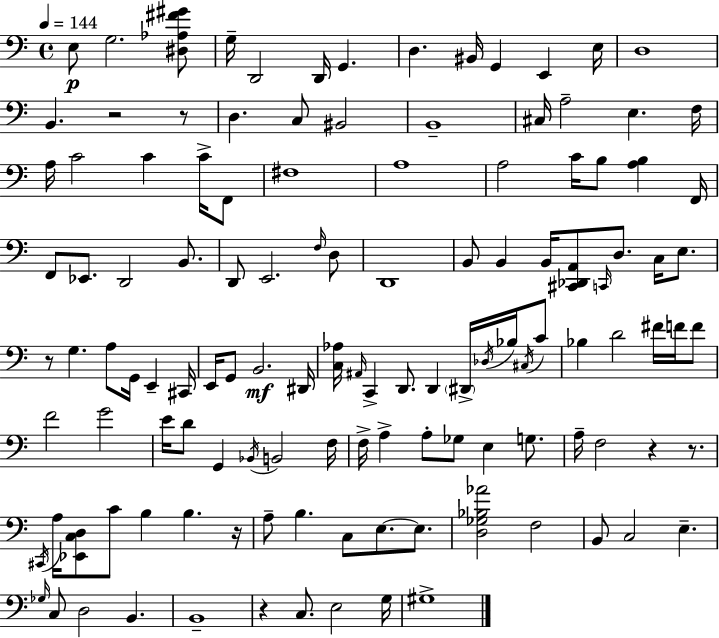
X:1
T:
M:C
L:1/8
Q:1/4=144
K:C clef=bass
!p!E, G,6 [^D,_A,^F^G] | !tenuto!G,/2 D,,4 D,,/2 G,,3 | D,3 ^B,,/2 G,,2 E,,2 E,/2 | D,8 |
B,,3 z4 z | D,3 C, ^B,,4 | !tenuto!B,,8 | ^C,/2 !tenuto!A,4 E,3 F,/2 |
A,/2 C4 C2 !accent!C/2 F,, | ^F,8 | A,8 | A,4 C/2 B, [A,B,]2 F,,/2 |
F,, _E,,3/2 D,,4 B,,3/2 | D,, E,,6 {F,/2} D, | D,,8 | B,, B,,2 B,,/2 [^C,,_D,,A,,] {=C,,/2} =D,3/2 =C,/2 E,3/2 |
z G,3 A, G,,/2 !tenuto!E,,2 ^C,,/2 | E,,/2 G,, !mf!B,,6 ^D,,/2 | [C,_A,]/2 {^A,,/2} !accent!C,,2 D,,3/2 D,,2 !accent!^D,,/2 {/_D,/2} _B,/2 {/^C,/2} =C | _B,2 D4 ^F/2 =F/2 =F |
F4 G4 | E/2 D G,,2 {/_B,,/2} =B,,4 F,/2 | !accent!F,/2 !accent!A,2 .A, _G, E,2 =G,3/2 | !tenuto!A,/2 F,4 z2 z3/2 |
{/^C,,/2} A,/2 [_E,,=C,D,] =C B,2 B,3 z/2 | !tenuto!A, B,3 C, E,3/2- E,3/2 | [D,_G,_B,_A]4 F,4 | B,, C,4 !tenuto!E,3 |
{_G,/2} C, D,4 B,,3 | !tenuto!B,,8 | z2 C,3/2 E,4 G,/2 | !accent!^G,8 |]